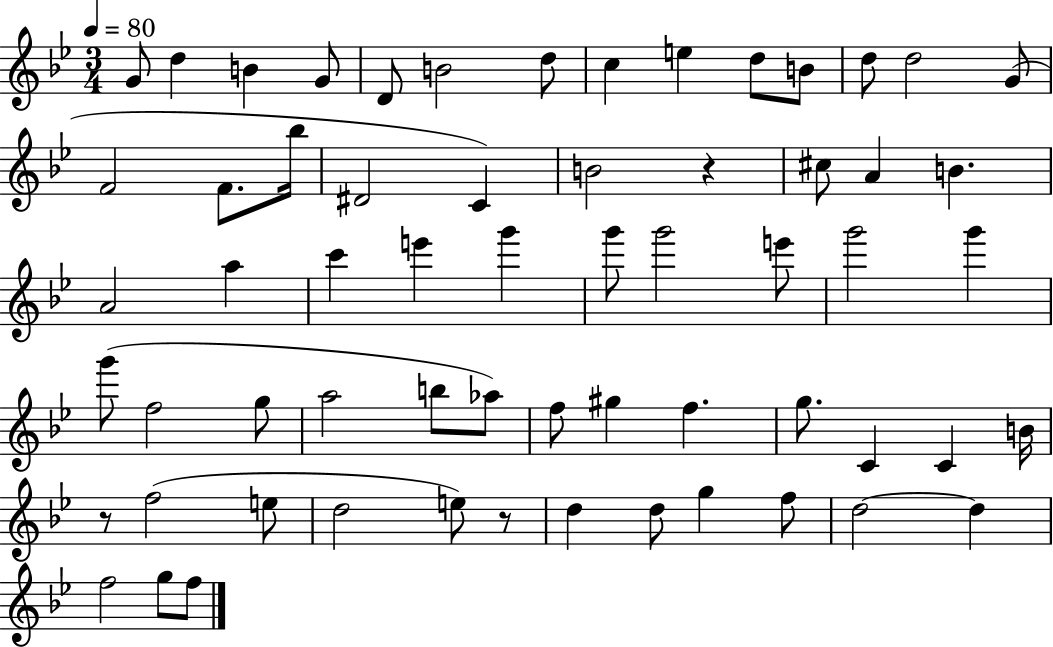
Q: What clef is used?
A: treble